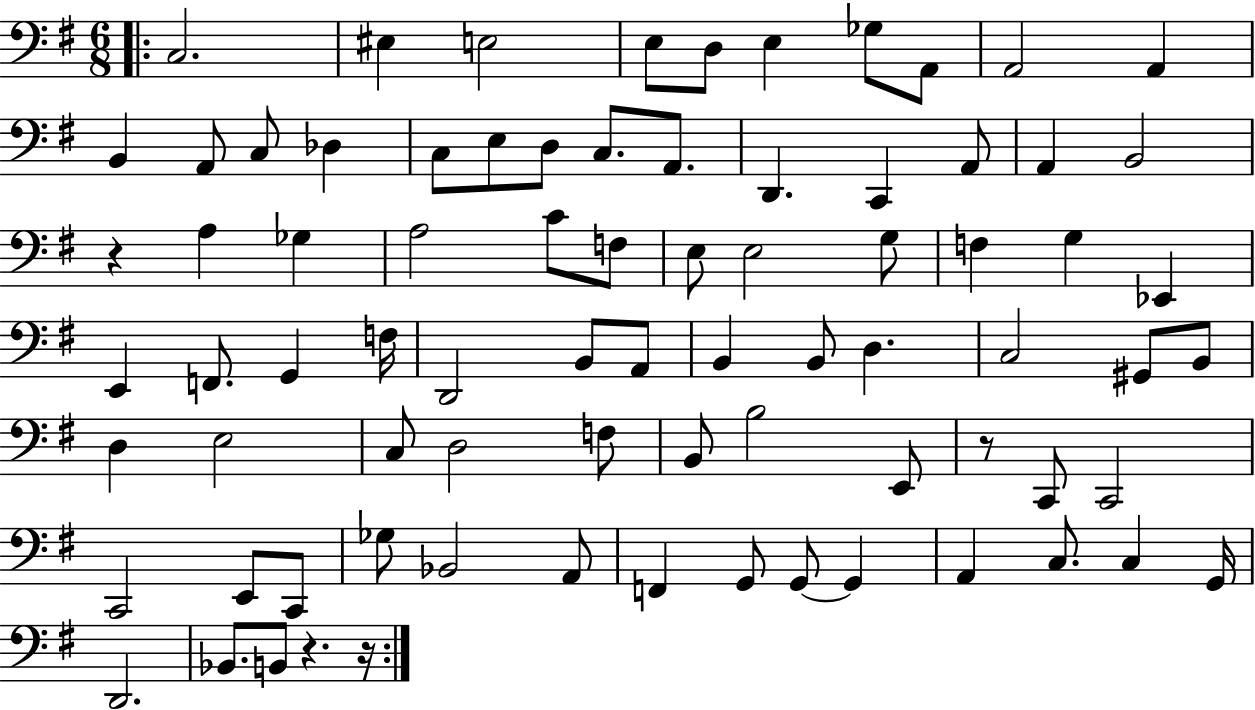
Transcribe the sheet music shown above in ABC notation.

X:1
T:
M:6/8
L:1/8
K:G clef=bass
|: C,6 | ^E,2 =E,4 | E, D, E,2 _G, A,, | A,,4 A,,2 |
B,,2 A,, C, _D,2 | C, E, D, C,3/2 A,,3/2 | D,,3 C,,2 A,, | A,,2 B,,4 |
z2 A,2 _G,2 | A,4 C =F, | E, E,4 G, | =F,2 G,2 _E,,2 |
E,,2 =F,,3/2 G,,2 =F,/2 | D,,4 B,, A,, | B,,2 B,, D,3 | C,4 ^G,, B,, |
D,2 E,4 | C, D,4 =F, | B,, B,4 E,, | z C,, C,,4 |
C,,4 E,, C,, | _G, _B,,4 A,, | =F,,2 G,, G,,- G,,2 | A,,2 C,3/2 C,2 G,,/2 |
D,,6 | _B,,3/2 =B,, z3 z/2 :|